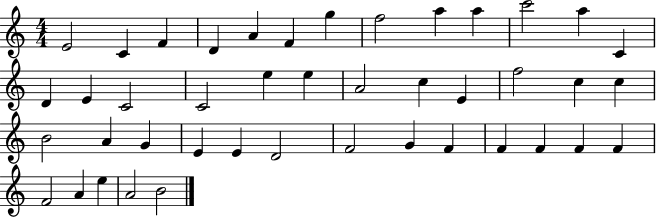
{
  \clef treble
  \numericTimeSignature
  \time 4/4
  \key c \major
  e'2 c'4 f'4 | d'4 a'4 f'4 g''4 | f''2 a''4 a''4 | c'''2 a''4 c'4 | \break d'4 e'4 c'2 | c'2 e''4 e''4 | a'2 c''4 e'4 | f''2 c''4 c''4 | \break b'2 a'4 g'4 | e'4 e'4 d'2 | f'2 g'4 f'4 | f'4 f'4 f'4 f'4 | \break f'2 a'4 e''4 | a'2 b'2 | \bar "|."
}